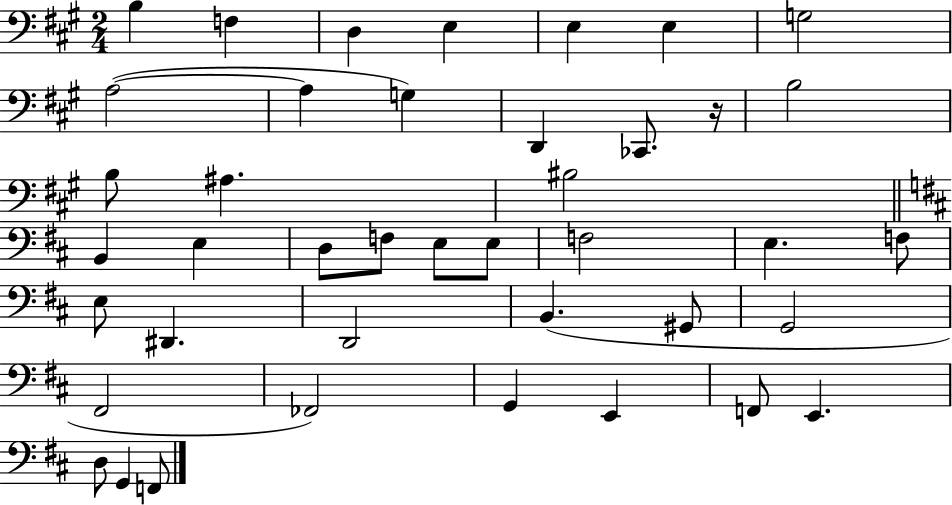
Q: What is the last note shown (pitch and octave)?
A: F2